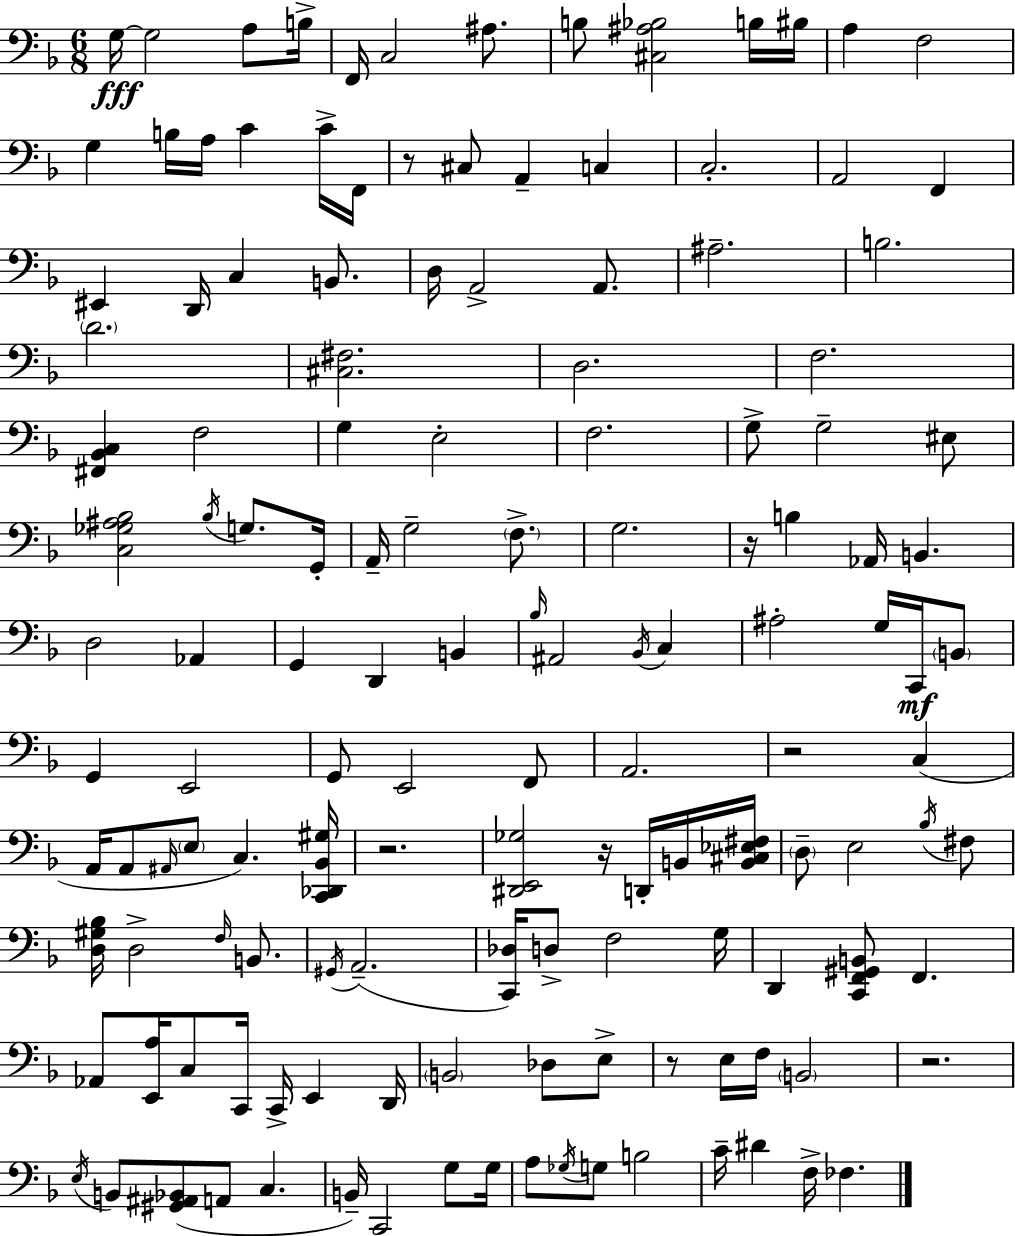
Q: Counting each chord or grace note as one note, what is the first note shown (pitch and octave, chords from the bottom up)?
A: G3